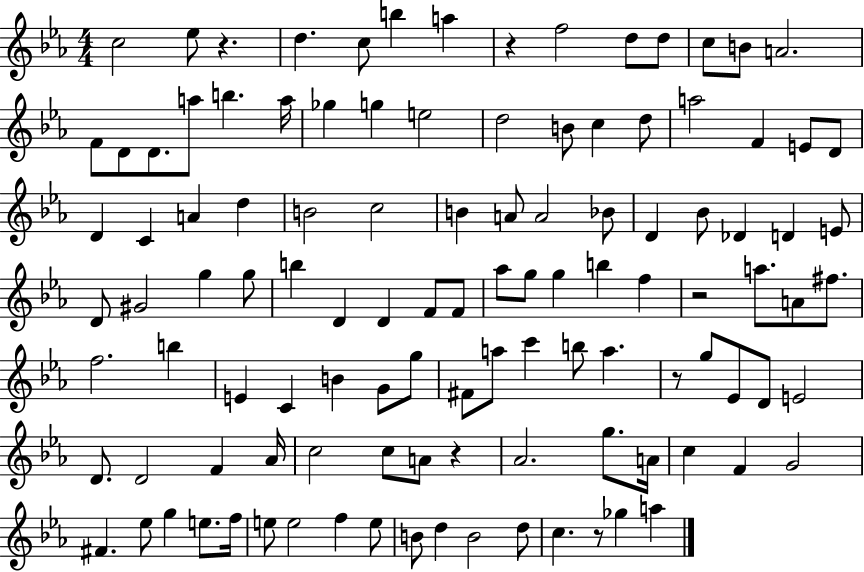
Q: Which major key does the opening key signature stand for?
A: Eb major